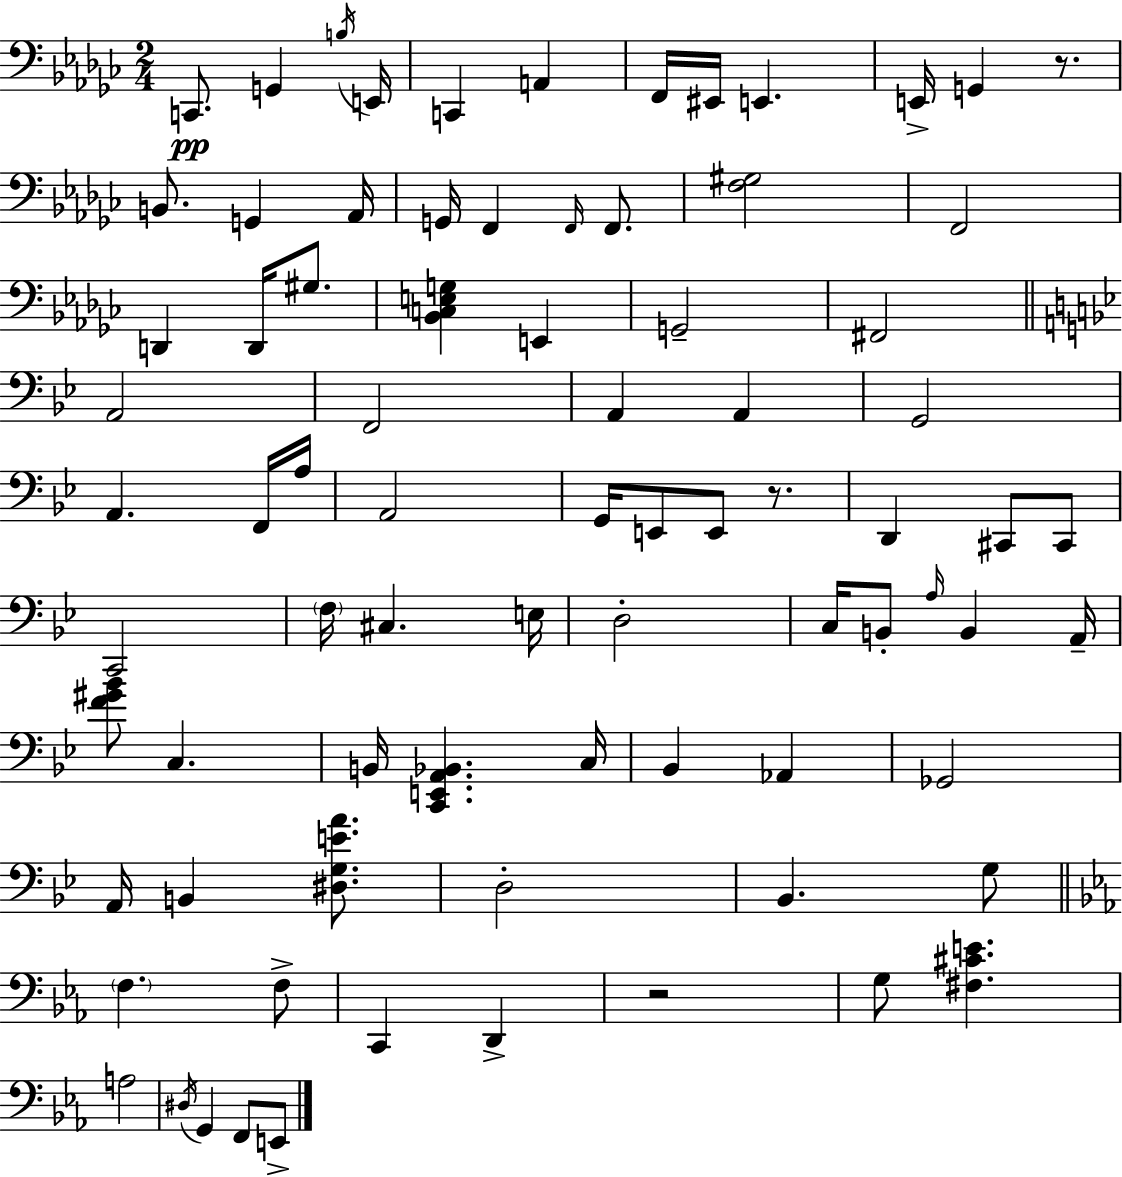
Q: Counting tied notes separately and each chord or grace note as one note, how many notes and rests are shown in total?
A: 80